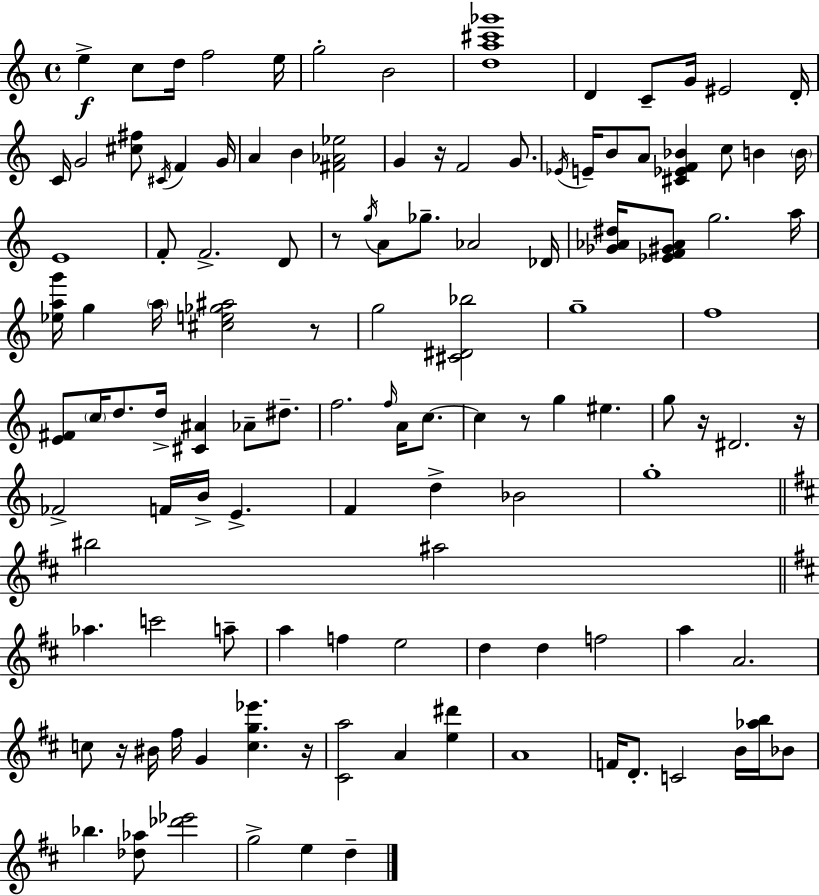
E5/q C5/e D5/s F5/h E5/s G5/h B4/h [D5,A5,C#6,Gb6]/w D4/q C4/e G4/s E#4/h D4/s C4/s G4/h [C#5,F#5]/e {C#4/s} F4/q G4/s A4/q B4/q [F#4,Ab4,Eb5]/h G4/q R/s F4/h G4/e. {Eb4/s} E4/s B4/e A4/e [C#4,Eb4,F4,Bb4]/q C5/e B4/q B4/s E4/w F4/e F4/h. D4/e R/e {G5/s} A4/e Gb5/e. Ab4/h Db4/s [Gb4,Ab4,D#5]/s [Eb4,F4,G#4,Ab4]/e G5/h. A5/s [Eb5,A5,G6]/s G5/q A5/s [C#5,E5,Gb5,A#5]/h R/e G5/h [C#4,D#4,Bb5]/h G5/w F5/w [E4,F#4]/e C5/s D5/e. D5/s [C#4,A#4]/q Ab4/e D#5/e. F5/h. {F5/s} A4/s C5/e. C5/q R/e G5/q E#5/q. G5/e R/s D#4/h. R/s Fb4/h F4/s B4/s E4/q. F4/q D5/q Bb4/h G5/w B#5/h A#5/h Ab5/q. C6/h A5/e A5/q F5/q E5/h D5/q D5/q F5/h A5/q A4/h. C5/e R/s B#4/s F#5/s G4/q [C5,G5,Eb6]/q. R/s [C#4,A5]/h A4/q [E5,D#6]/q A4/w F4/s D4/e. C4/h B4/s [Ab5,B5]/s Bb4/e Bb5/q. [Db5,Ab5]/e [Db6,Eb6]/h G5/h E5/q D5/q